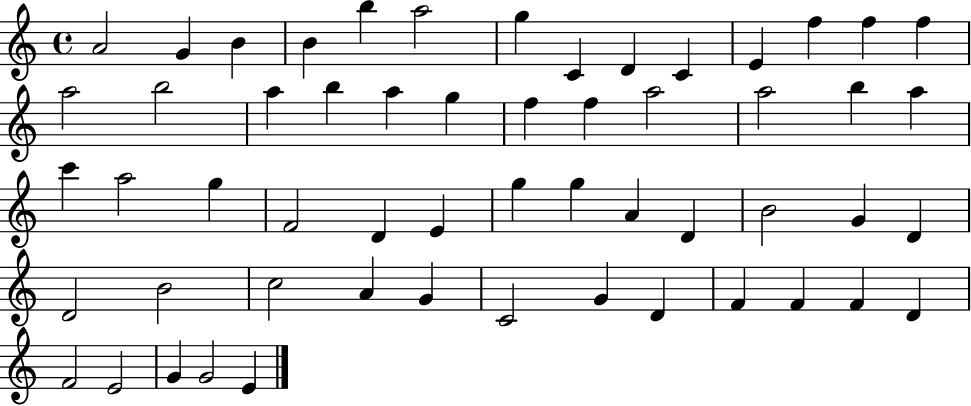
X:1
T:
M:C
L:1/8
K:C
A4 G2 B2 | B2 b2 a4 | g2 C2 D2 C2 | E2 f2 f2 f2 |
a4 b4 | a2 b2 a2 g2 | f2 f2 a4 | a4 b2 a2 |
c'2 a4 g2 | F4 D2 E2 | g2 g2 A2 D2 | B4 G2 D2 |
D4 B4 | c4 A2 G2 | C4 G2 D2 | F2 F2 F2 D2 |
F4 E4 | G2 G4 E2 |]